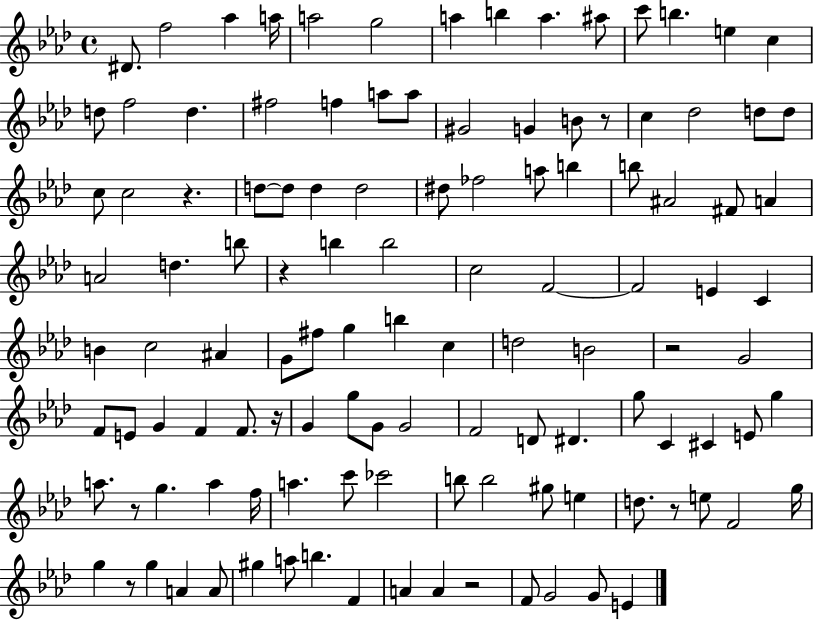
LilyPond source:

{
  \clef treble
  \time 4/4
  \defaultTimeSignature
  \key aes \major
  dis'8. f''2 aes''4 a''16 | a''2 g''2 | a''4 b''4 a''4. ais''8 | c'''8 b''4. e''4 c''4 | \break d''8 f''2 d''4. | fis''2 f''4 a''8 a''8 | gis'2 g'4 b'8 r8 | c''4 des''2 d''8 d''8 | \break c''8 c''2 r4. | d''8~ d''8 d''4 d''2 | dis''8 fes''2 a''8 b''4 | b''8 ais'2 fis'8 a'4 | \break a'2 d''4. b''8 | r4 b''4 b''2 | c''2 f'2~ | f'2 e'4 c'4 | \break b'4 c''2 ais'4 | g'8 fis''8 g''4 b''4 c''4 | d''2 b'2 | r2 g'2 | \break f'8 e'8 g'4 f'4 f'8. r16 | g'4 g''8 g'8 g'2 | f'2 d'8 dis'4. | g''8 c'4 cis'4 e'8 g''4 | \break a''8. r8 g''4. a''4 f''16 | a''4. c'''8 ces'''2 | b''8 b''2 gis''8 e''4 | d''8. r8 e''8 f'2 g''16 | \break g''4 r8 g''4 a'4 a'8 | gis''4 a''8 b''4. f'4 | a'4 a'4 r2 | f'8 g'2 g'8 e'4 | \break \bar "|."
}